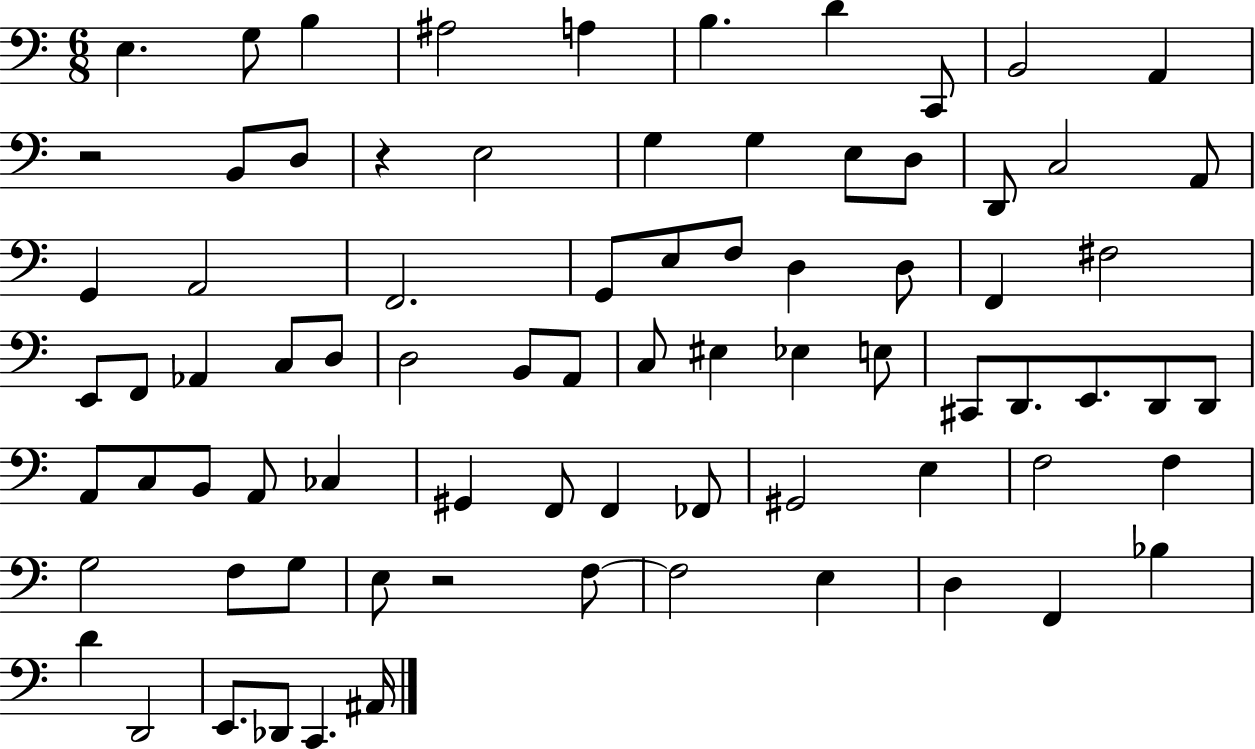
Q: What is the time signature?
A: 6/8